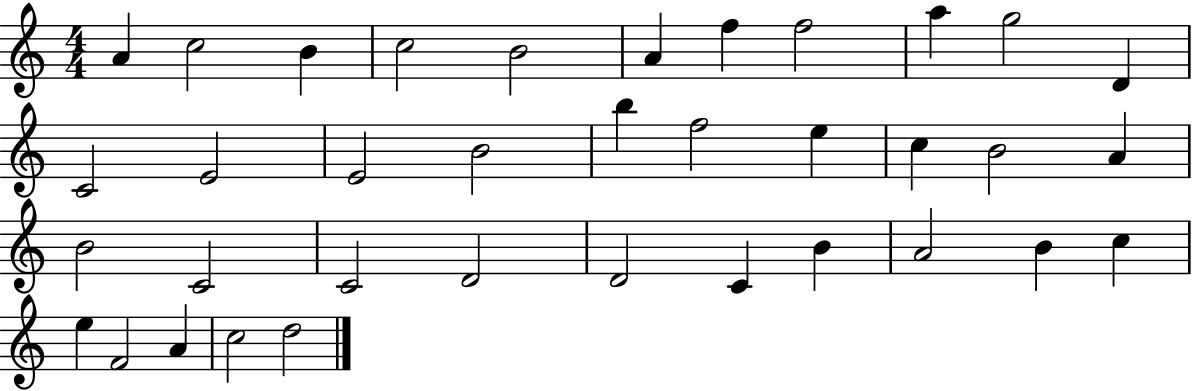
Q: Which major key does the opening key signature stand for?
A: C major